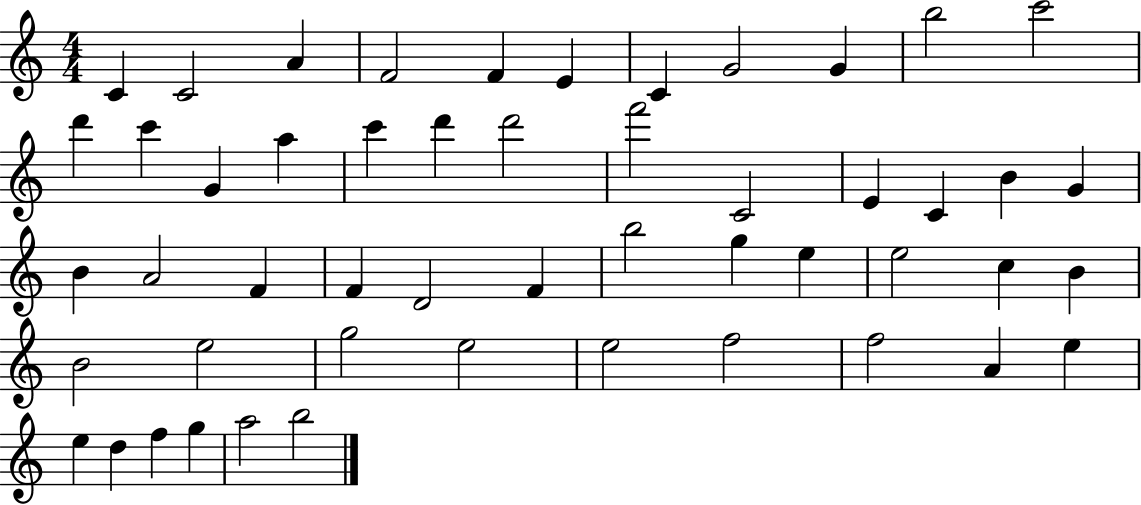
{
  \clef treble
  \numericTimeSignature
  \time 4/4
  \key c \major
  c'4 c'2 a'4 | f'2 f'4 e'4 | c'4 g'2 g'4 | b''2 c'''2 | \break d'''4 c'''4 g'4 a''4 | c'''4 d'''4 d'''2 | f'''2 c'2 | e'4 c'4 b'4 g'4 | \break b'4 a'2 f'4 | f'4 d'2 f'4 | b''2 g''4 e''4 | e''2 c''4 b'4 | \break b'2 e''2 | g''2 e''2 | e''2 f''2 | f''2 a'4 e''4 | \break e''4 d''4 f''4 g''4 | a''2 b''2 | \bar "|."
}